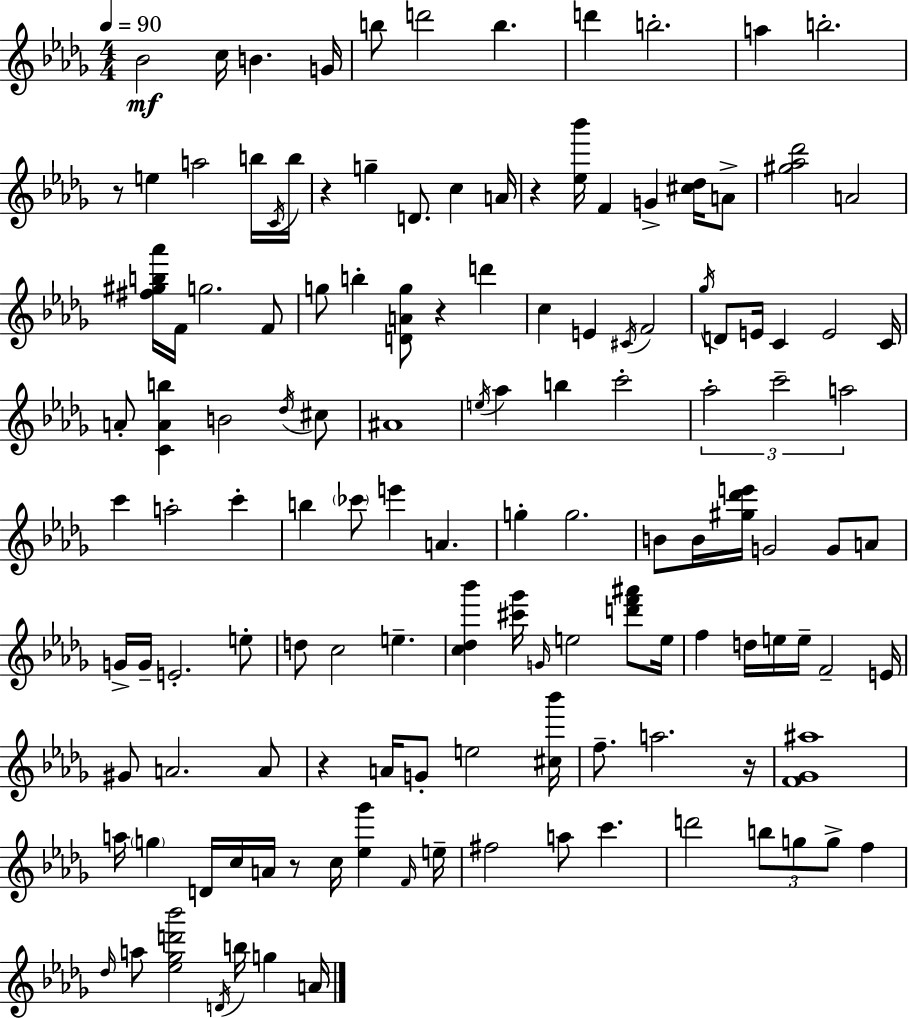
{
  \clef treble
  \numericTimeSignature
  \time 4/4
  \key bes \minor
  \tempo 4 = 90
  bes'2\mf c''16 b'4. g'16 | b''8 d'''2 b''4. | d'''4 b''2.-. | a''4 b''2.-. | \break r8 e''4 a''2 b''16 \acciaccatura { c'16 } b''16 | r4 g''4-- d'8. c''4 a'16 | r4 <ees'' bes'''>16 f'4 g'4-> <cis'' des''>16 a'8-> | <gis'' aes'' des'''>2 a'2 | \break <fis'' gis'' b'' aes'''>16 f'16 g''2. f'8 | g''8 b''4-. <d' a' g''>8 r4 d'''4 | c''4 e'4 \acciaccatura { cis'16 } f'2 | \acciaccatura { ges''16 } d'8 e'16 c'4 e'2 c'16 | \break a'8-. <c' a' b''>4 b'2 \acciaccatura { des''16 } cis''8 | ais'1 | \acciaccatura { e''16 } aes''4 b''4 c'''2-. | \tuplet 3/2 { aes''2-. c'''2-- a''2 } | \break c'''4 a''2-. c'''4-. | b''4 \parenthesize ces'''8 e'''4 a'4. | g''4-. g''2. | b'8 b'16 <gis'' des''' e'''>16 g'2 g'8 a'8 | \break g'16-> g'16-- e'2.-. e''8-. | d''8 c''2 e''4.-- | <c'' des'' bes'''>4 <cis''' ges'''>16 \grace { g'16 } e''2 <d''' f''' ais'''>8 e''16 | f''4 d''16 e''16 e''16-- f'2-- e'16 | \break gis'8 a'2. a'8 | r4 a'16 g'8-. e''2 <cis'' bes'''>16 | f''8.-- a''2. r16 | <f' ges' ais''>1 | \break a''16 \parenthesize g''4 d'16 c''16 a'16 r8 c''16 <ees'' ges'''>4 \grace { f'16 } e''16-- | fis''2 a''8 c'''4. | d'''2 \tuplet 3/2 { b''8 g''8 g''8-> } f''4 | \grace { des''16 } a''8 <ees'' ges'' d''' bes'''>2 \acciaccatura { d'16 } b''16 g''4 a'16 | \break \bar "|."
}